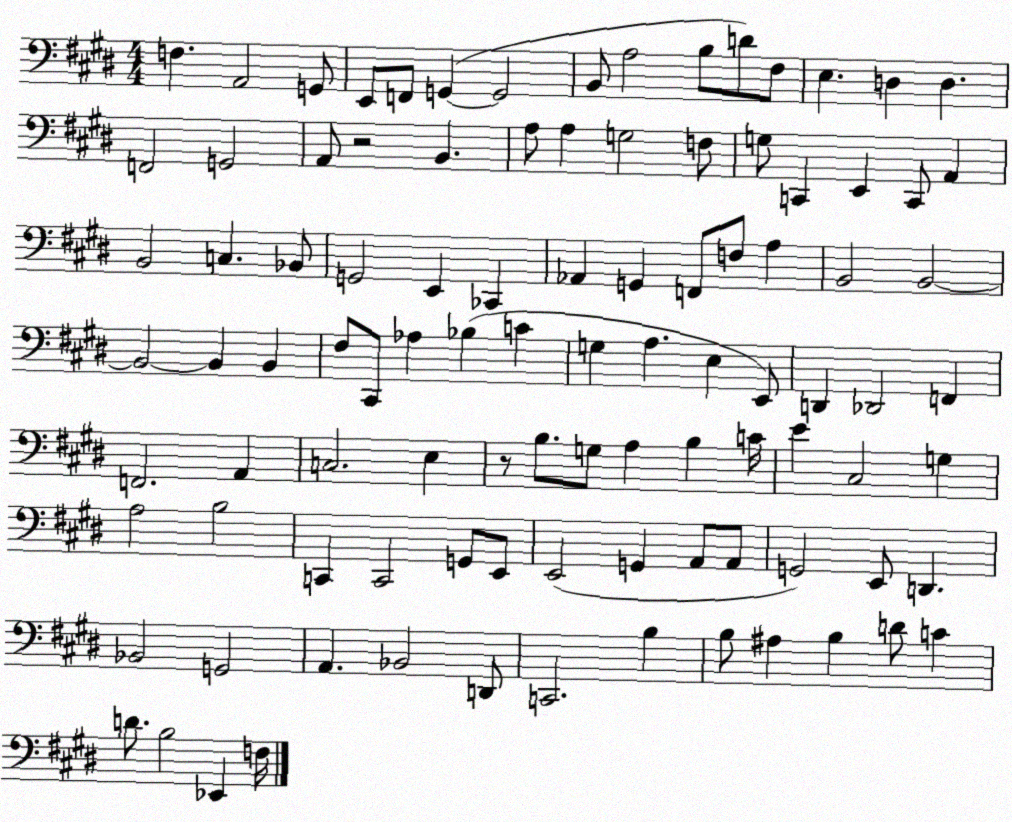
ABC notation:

X:1
T:
M:4/4
L:1/8
K:E clef=bass
=F,3 A,,4 =G,, | E,, =F,, (=G,,2- =G,,4 | B,, A,4 B, =D) F, | E,3 =D,2 =D,3 |
=F,,4 =G,,4 | A,, z4 B,,3 | A, A,2 =G,4 =F, | =G, =C,,2 E,,2 =C,, A,,2 |
B,,4 =C,3 _B,, | =G,,4 E,,2 _C,,2 | _A,,2 =G,,2 =F,, =F, =A,2 | B,,4 B,,4- |
B,,4- B,,2 B,,2 | F, C,, _A,2 (_B,2 =C2 | =G,2 A,3 E,2 E,,) | =D,,2 _D,,4 =F,,2 |
=F,,6 A,,2 | =C,6 E,2 | z B,3/2 =G, A,2 B,2 =C/2 | E2 C,4 =G,2 |
A,4 B,4 | =C,,2 =C,,4 =G,, E,, | (E,,4 =G,,2 A,, A,, | =G,,4) E,, =D,,3 |
_B,,4 =G,,4 | A,,3 _B,,4 =D,, | =C,,6 B,2 | B, ^A,2 B,2 =D =C2 |
=D3/2 B,4 _E,,2 =F,/2 |]